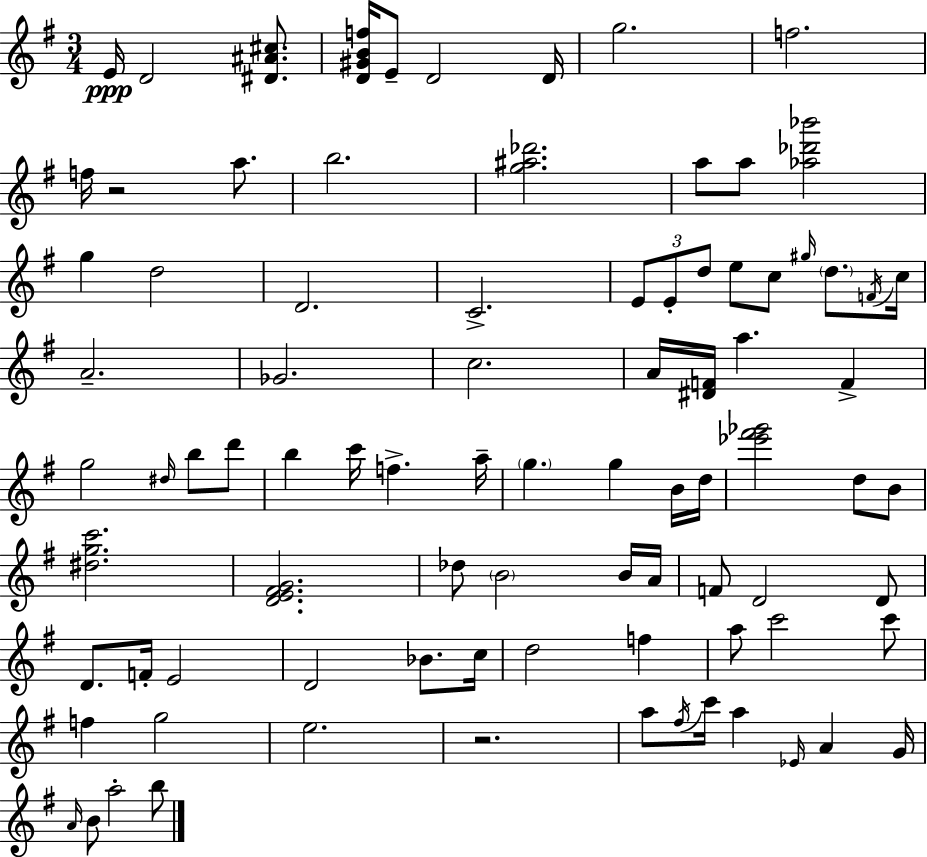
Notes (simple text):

E4/s D4/h [D#4,A#4,C#5]/e. [D4,G#4,B4,F5]/s E4/e D4/h D4/s G5/h. F5/h. F5/s R/h A5/e. B5/h. [G5,A#5,Db6]/h. A5/e A5/e [Ab5,Db6,Bb6]/h G5/q D5/h D4/h. C4/h. 3(E4/e E4/e D5/e) E5/e C5/e {G#5/s} D5/e. {F4/s} C5/s A4/h. Gb4/h. C5/h. A4/s [D#4,F4]/s A5/q. F4/q G5/h {D#5/s} B5/e D6/e B5/q C6/s F5/q. A5/s G5/q. G5/q B4/s D5/s [Eb6,F#6,Gb6]/h D5/e B4/e [D#5,G5,C6]/h. [D4,E4,F#4,G4]/h. Db5/e B4/h B4/s A4/s F4/e D4/h D4/e D4/e. F4/s E4/h D4/h Bb4/e. C5/s D5/h F5/q A5/e C6/h C6/e F5/q G5/h E5/h. R/h. A5/e {F#5/s} C6/s A5/q {Eb4/s} A4/q G4/s {A4/s} B4/e A5/h B5/e